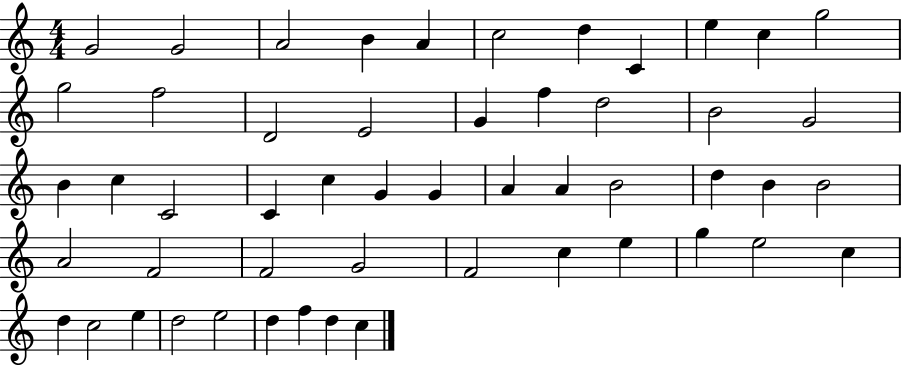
X:1
T:
M:4/4
L:1/8
K:C
G4 G4 | A4 B2 A2 | c4 d2 C2 | e2 c2 g4 |
g4 f4 | D4 E4 | G2 f2 d4 | B4 G4 |
B2 c2 C4 | C2 c2 G2 G2 | A2 A2 B4 | d2 B2 B4 |
A4 F4 | F4 G4 | F4 c2 e2 | g2 e4 c2 |
d2 c4 e2 | d4 e4 | d2 f2 d2 c2 |]